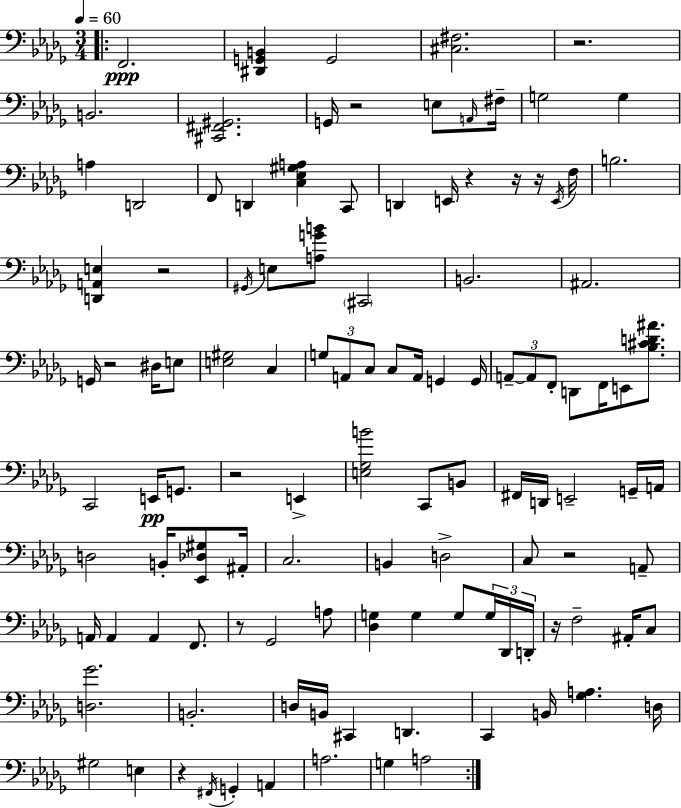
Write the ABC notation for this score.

X:1
T:
M:3/4
L:1/8
Q:1/4=60
K:Bbm clef=bass
|: !ppp!F,,6 | [^D,,=G,,=B,,]2 =G,,4 | [^C,^F,]6 | z6 |
=B,,6 | [^C,,^F,,^G,,]6 | =G,,/2 z4 =E, {=A,,/2} !tenuto!^F,/2 | =G,4 =G,2 |
=A,2 =D,,4 | F,, =D,,2 [C,E,^G,=A,]2 C,, | =D,,2 =E,,/2 z2 z/2 z/2 {/=E,,/2} F,/2 | =B,6 |
[=D,,=A,,=E,]2 z4 | {/^G,,/2} =E, [=A,=G=B] ^C,,4 | =B,,6 | ^A,,6 |
=G,,/2 z4 ^D,/2 =E, | [=E,^G,]4 C,2 | (3=G, =A,, C, C, =A,,/2 =G,,2 =G,,/2 | (3!tenuto!=A,,- =A,, .F,, =D,, F,,/2 =E,, [B,^C=D^A]3/2 |
C,,4 !pp!=E,,/2 =G,,3/2 | z4 !accent!=E,,2 | [=E,G,=B]4 C,, =B,, | ^F,,/2 =D,,/2 !tenuto!=E,,4 !tenuto!=G,,/2 =A,,/2 |
=D,4 .=B,,/2 [E,,_D,^G,] .^A,,/2 | C,6 | =B,,2 !accent!=D,4 | C, z4 !tenuto!=A,, |
=A,,/2 =A,,2 =A,,2 F,,3/2 | z G,,4 =A, | [D,=G,]2 =G,2 =G, (3=G,/2 D,,/2 .=D,,/2 | z/2 !tenuto!F,4 .^A,,/2 C, |
[=D,G]6 | .=B,,6 | =D,/2 =B,,/2 ^C,,2 =D,,3 | C,,2 =B,,/2 [G,=A,]3 =D,/2 |
^G,4 =E,2 | z2 {/^F,,/2} .=G,,2 =A,,2 | =A,6 | =G,2 =A,4 :|